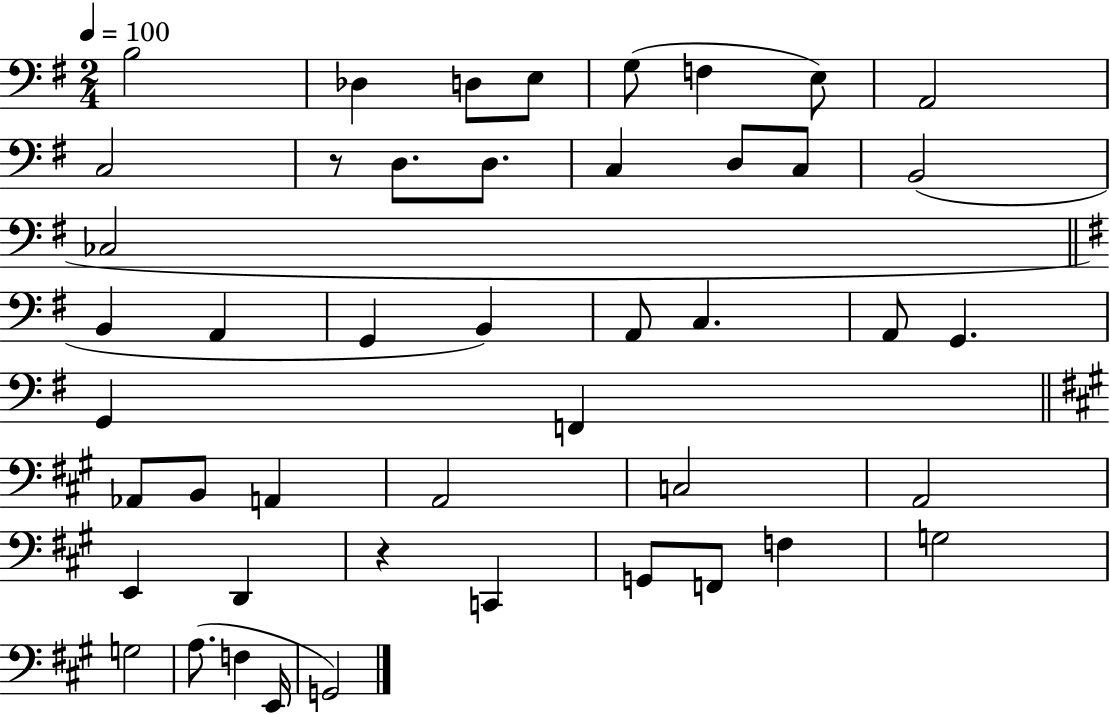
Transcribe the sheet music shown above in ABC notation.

X:1
T:
M:2/4
L:1/8
Q:1/4=100
K:G clef=bass
B,4 | _D,2 =D, E, | (G, =F,2 E,) | A,,4 |
C,4 | z D,3/2 D,3/2 | C,2 D, C, | (B,,4 |
_C,4 ||
K:G clef=bass
B,,2 A,,2 | G,,2 B,,2) | A,, C,3 | A,, G,,3 |
G,,2 =F,,2 ||
K:A clef=bass
_A,, B,, =A,,2 | A,,4 | =C,4 | A,,4 |
E,,2 D,,2 | z2 =C,,2 | =G,, =F,, =F,2 | =G,4 |
=G,4 | (A,3/2 =F,2 E,,/2 | =G,,4) |]